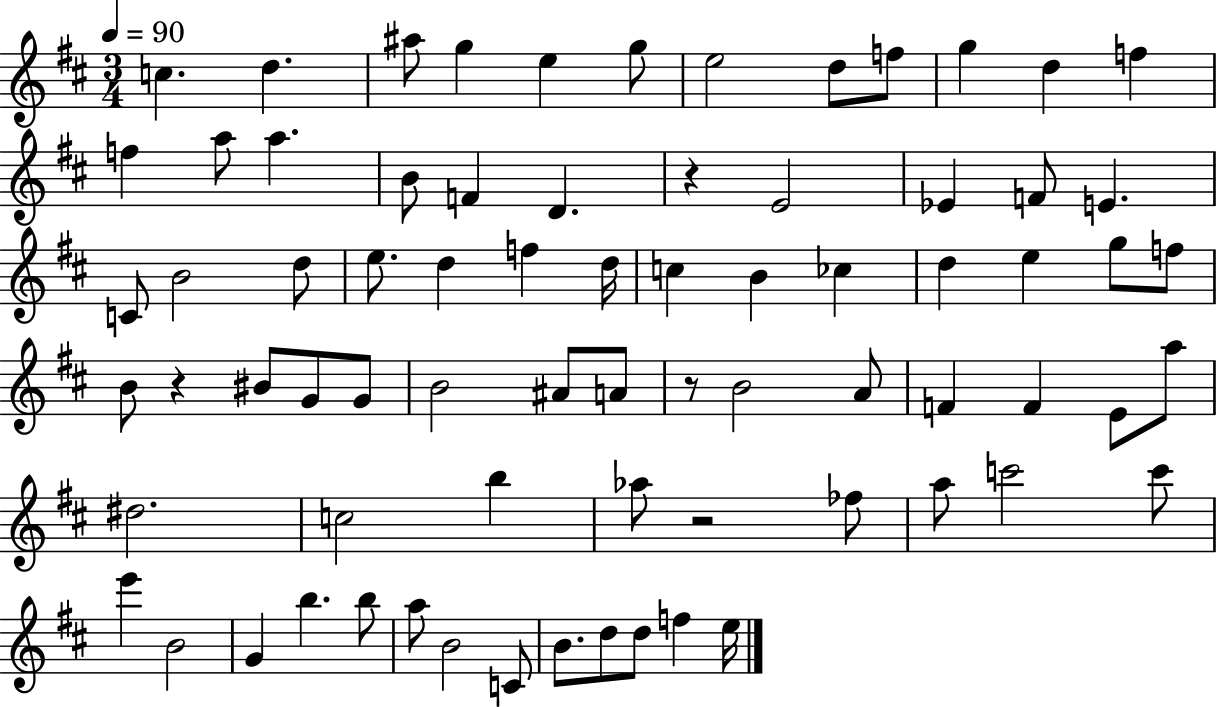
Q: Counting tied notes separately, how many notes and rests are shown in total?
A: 74